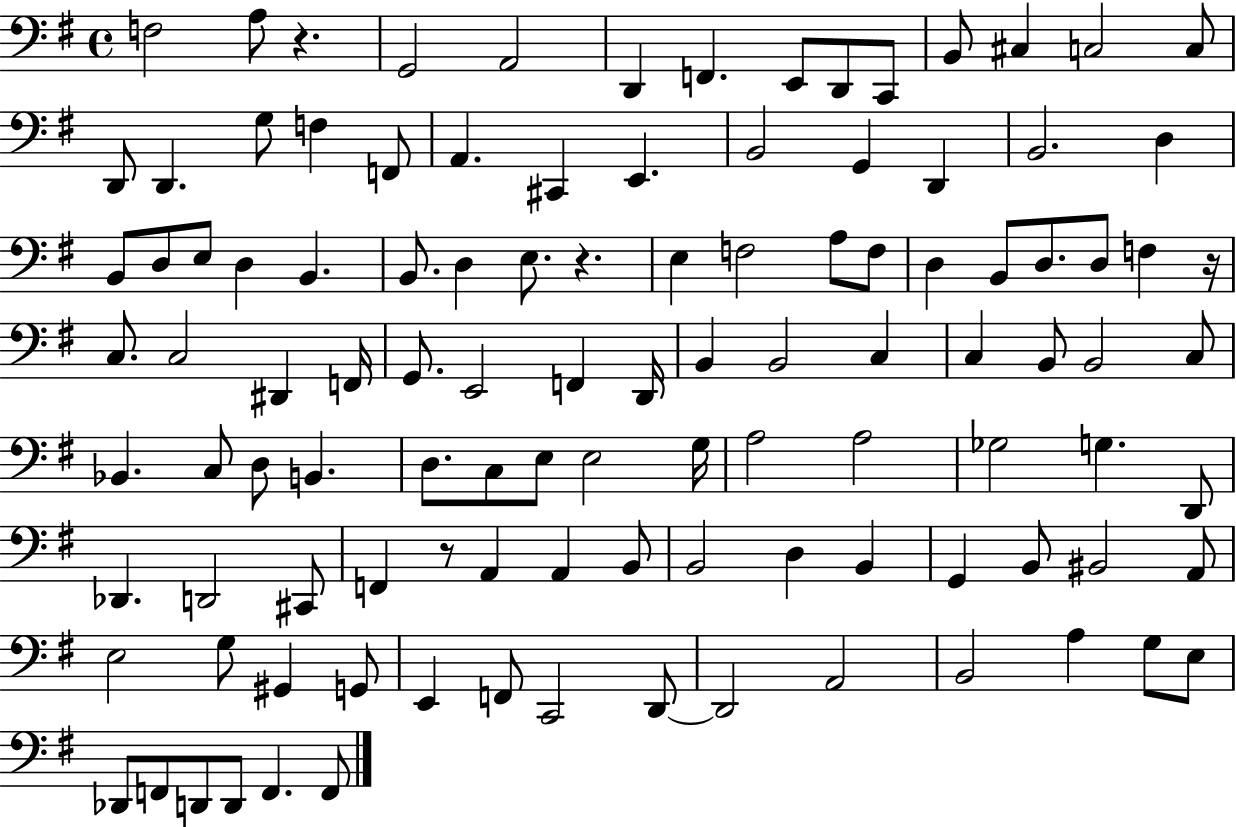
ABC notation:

X:1
T:
M:C
L:1/8
K:G clef=bass
=F,4 A, z3 | G,,4 A,,4 | D,,2 =F,,3 E,, D,, C,, | B,, ^C,2 =C,4 =C, |
D,, D,,3 G, =F,2 =F,, | A,,3 ^C,,2 E,,3 | B,,4 G,,2 D,,2 | B,,6 D,2 |
B,, D, E, D,2 B,,3 | B,,3/2 D,2 E,3/2 z3 | E,2 =F,4 A, =F, | D,2 B,, D,3/2 D, =F,2 z/2 |
C,3/2 C,4 ^D,,2 =F,,/2 | G,,3/2 E,,4 =F,,2 D,,/2 | B,,2 B,,4 C,2 | C,2 B,, B,,4 C, |
_B,,3 C, D, =B,,3 | D,3/2 C, E, E,4 G,/2 | A,4 A,4 | _G,4 =G,3 D,, |
_D,,3 =D,,4 ^C,, | =F,,2 z A,,2 A,,2 B,, | B,,4 D,2 B,,2 | G,,2 B,, ^B,,4 A,, |
E,4 G, ^G,,2 =G,, | E,,2 =F,, C,,4 D,,- | D,,4 A,,4 | B,,4 A,2 G, E, |
_D,, =F,, =D,, =D,, =F,,3 =F,, |]